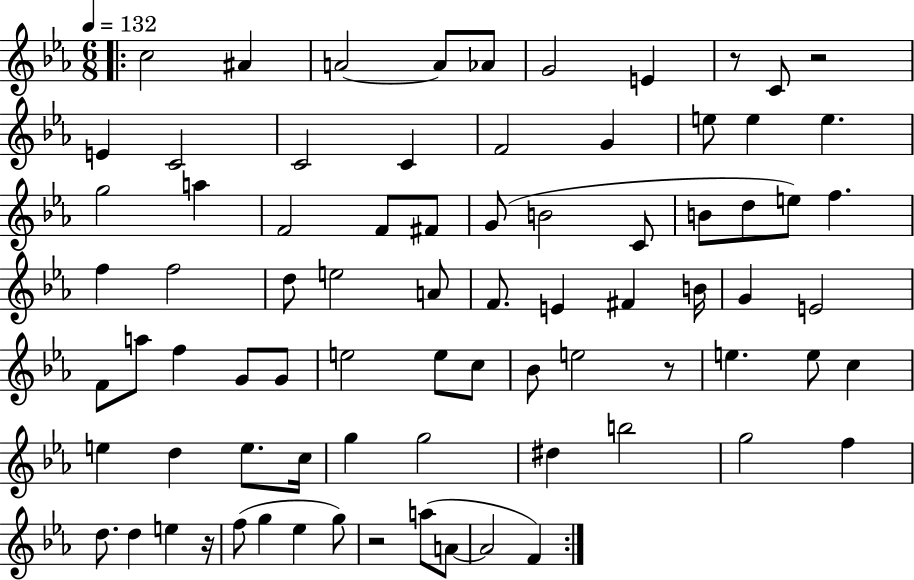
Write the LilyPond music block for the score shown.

{
  \clef treble
  \numericTimeSignature
  \time 6/8
  \key ees \major
  \tempo 4 = 132
  \repeat volta 2 { \bar ".|:" c''2 ais'4 | a'2~ a'8 aes'8 | g'2 e'4 | r8 c'8 r2 | \break e'4 c'2 | c'2 c'4 | f'2 g'4 | e''8 e''4 e''4. | \break g''2 a''4 | f'2 f'8 fis'8 | g'8( b'2 c'8 | b'8 d''8 e''8) f''4. | \break f''4 f''2 | d''8 e''2 a'8 | f'8. e'4 fis'4 b'16 | g'4 e'2 | \break f'8 a''8 f''4 g'8 g'8 | e''2 e''8 c''8 | bes'8 e''2 r8 | e''4. e''8 c''4 | \break e''4 d''4 e''8. c''16 | g''4 g''2 | dis''4 b''2 | g''2 f''4 | \break d''8. d''4 e''4 r16 | f''8( g''4 ees''4 g''8) | r2 a''8( a'8~ | a'2 f'4) | \break }
}